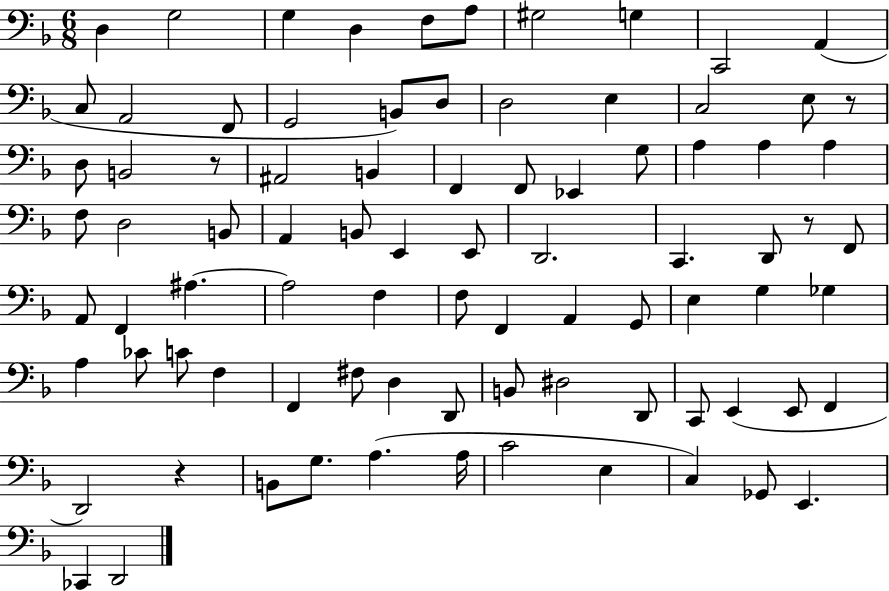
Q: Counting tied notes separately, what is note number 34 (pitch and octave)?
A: B2